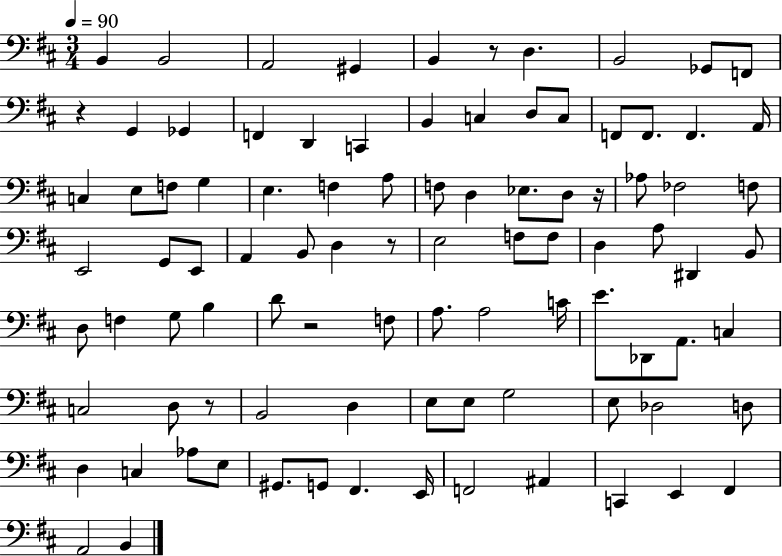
B2/q B2/h A2/h G#2/q B2/q R/e D3/q. B2/h Gb2/e F2/e R/q G2/q Gb2/q F2/q D2/q C2/q B2/q C3/q D3/e C3/e F2/e F2/e. F2/q. A2/s C3/q E3/e F3/e G3/q E3/q. F3/q A3/e F3/e D3/q Eb3/e. D3/e R/s Ab3/e Fb3/h F3/e E2/h G2/e E2/e A2/q B2/e D3/q R/e E3/h F3/e F3/e D3/q A3/e D#2/q B2/e D3/e F3/q G3/e B3/q D4/e R/h F3/e A3/e. A3/h C4/s E4/e. Db2/e A2/e. C3/q C3/h D3/e R/e B2/h D3/q E3/e E3/e G3/h E3/e Db3/h D3/e D3/q C3/q Ab3/e E3/e G#2/e. G2/e F#2/q. E2/s F2/h A#2/q C2/q E2/q F#2/q A2/h B2/q